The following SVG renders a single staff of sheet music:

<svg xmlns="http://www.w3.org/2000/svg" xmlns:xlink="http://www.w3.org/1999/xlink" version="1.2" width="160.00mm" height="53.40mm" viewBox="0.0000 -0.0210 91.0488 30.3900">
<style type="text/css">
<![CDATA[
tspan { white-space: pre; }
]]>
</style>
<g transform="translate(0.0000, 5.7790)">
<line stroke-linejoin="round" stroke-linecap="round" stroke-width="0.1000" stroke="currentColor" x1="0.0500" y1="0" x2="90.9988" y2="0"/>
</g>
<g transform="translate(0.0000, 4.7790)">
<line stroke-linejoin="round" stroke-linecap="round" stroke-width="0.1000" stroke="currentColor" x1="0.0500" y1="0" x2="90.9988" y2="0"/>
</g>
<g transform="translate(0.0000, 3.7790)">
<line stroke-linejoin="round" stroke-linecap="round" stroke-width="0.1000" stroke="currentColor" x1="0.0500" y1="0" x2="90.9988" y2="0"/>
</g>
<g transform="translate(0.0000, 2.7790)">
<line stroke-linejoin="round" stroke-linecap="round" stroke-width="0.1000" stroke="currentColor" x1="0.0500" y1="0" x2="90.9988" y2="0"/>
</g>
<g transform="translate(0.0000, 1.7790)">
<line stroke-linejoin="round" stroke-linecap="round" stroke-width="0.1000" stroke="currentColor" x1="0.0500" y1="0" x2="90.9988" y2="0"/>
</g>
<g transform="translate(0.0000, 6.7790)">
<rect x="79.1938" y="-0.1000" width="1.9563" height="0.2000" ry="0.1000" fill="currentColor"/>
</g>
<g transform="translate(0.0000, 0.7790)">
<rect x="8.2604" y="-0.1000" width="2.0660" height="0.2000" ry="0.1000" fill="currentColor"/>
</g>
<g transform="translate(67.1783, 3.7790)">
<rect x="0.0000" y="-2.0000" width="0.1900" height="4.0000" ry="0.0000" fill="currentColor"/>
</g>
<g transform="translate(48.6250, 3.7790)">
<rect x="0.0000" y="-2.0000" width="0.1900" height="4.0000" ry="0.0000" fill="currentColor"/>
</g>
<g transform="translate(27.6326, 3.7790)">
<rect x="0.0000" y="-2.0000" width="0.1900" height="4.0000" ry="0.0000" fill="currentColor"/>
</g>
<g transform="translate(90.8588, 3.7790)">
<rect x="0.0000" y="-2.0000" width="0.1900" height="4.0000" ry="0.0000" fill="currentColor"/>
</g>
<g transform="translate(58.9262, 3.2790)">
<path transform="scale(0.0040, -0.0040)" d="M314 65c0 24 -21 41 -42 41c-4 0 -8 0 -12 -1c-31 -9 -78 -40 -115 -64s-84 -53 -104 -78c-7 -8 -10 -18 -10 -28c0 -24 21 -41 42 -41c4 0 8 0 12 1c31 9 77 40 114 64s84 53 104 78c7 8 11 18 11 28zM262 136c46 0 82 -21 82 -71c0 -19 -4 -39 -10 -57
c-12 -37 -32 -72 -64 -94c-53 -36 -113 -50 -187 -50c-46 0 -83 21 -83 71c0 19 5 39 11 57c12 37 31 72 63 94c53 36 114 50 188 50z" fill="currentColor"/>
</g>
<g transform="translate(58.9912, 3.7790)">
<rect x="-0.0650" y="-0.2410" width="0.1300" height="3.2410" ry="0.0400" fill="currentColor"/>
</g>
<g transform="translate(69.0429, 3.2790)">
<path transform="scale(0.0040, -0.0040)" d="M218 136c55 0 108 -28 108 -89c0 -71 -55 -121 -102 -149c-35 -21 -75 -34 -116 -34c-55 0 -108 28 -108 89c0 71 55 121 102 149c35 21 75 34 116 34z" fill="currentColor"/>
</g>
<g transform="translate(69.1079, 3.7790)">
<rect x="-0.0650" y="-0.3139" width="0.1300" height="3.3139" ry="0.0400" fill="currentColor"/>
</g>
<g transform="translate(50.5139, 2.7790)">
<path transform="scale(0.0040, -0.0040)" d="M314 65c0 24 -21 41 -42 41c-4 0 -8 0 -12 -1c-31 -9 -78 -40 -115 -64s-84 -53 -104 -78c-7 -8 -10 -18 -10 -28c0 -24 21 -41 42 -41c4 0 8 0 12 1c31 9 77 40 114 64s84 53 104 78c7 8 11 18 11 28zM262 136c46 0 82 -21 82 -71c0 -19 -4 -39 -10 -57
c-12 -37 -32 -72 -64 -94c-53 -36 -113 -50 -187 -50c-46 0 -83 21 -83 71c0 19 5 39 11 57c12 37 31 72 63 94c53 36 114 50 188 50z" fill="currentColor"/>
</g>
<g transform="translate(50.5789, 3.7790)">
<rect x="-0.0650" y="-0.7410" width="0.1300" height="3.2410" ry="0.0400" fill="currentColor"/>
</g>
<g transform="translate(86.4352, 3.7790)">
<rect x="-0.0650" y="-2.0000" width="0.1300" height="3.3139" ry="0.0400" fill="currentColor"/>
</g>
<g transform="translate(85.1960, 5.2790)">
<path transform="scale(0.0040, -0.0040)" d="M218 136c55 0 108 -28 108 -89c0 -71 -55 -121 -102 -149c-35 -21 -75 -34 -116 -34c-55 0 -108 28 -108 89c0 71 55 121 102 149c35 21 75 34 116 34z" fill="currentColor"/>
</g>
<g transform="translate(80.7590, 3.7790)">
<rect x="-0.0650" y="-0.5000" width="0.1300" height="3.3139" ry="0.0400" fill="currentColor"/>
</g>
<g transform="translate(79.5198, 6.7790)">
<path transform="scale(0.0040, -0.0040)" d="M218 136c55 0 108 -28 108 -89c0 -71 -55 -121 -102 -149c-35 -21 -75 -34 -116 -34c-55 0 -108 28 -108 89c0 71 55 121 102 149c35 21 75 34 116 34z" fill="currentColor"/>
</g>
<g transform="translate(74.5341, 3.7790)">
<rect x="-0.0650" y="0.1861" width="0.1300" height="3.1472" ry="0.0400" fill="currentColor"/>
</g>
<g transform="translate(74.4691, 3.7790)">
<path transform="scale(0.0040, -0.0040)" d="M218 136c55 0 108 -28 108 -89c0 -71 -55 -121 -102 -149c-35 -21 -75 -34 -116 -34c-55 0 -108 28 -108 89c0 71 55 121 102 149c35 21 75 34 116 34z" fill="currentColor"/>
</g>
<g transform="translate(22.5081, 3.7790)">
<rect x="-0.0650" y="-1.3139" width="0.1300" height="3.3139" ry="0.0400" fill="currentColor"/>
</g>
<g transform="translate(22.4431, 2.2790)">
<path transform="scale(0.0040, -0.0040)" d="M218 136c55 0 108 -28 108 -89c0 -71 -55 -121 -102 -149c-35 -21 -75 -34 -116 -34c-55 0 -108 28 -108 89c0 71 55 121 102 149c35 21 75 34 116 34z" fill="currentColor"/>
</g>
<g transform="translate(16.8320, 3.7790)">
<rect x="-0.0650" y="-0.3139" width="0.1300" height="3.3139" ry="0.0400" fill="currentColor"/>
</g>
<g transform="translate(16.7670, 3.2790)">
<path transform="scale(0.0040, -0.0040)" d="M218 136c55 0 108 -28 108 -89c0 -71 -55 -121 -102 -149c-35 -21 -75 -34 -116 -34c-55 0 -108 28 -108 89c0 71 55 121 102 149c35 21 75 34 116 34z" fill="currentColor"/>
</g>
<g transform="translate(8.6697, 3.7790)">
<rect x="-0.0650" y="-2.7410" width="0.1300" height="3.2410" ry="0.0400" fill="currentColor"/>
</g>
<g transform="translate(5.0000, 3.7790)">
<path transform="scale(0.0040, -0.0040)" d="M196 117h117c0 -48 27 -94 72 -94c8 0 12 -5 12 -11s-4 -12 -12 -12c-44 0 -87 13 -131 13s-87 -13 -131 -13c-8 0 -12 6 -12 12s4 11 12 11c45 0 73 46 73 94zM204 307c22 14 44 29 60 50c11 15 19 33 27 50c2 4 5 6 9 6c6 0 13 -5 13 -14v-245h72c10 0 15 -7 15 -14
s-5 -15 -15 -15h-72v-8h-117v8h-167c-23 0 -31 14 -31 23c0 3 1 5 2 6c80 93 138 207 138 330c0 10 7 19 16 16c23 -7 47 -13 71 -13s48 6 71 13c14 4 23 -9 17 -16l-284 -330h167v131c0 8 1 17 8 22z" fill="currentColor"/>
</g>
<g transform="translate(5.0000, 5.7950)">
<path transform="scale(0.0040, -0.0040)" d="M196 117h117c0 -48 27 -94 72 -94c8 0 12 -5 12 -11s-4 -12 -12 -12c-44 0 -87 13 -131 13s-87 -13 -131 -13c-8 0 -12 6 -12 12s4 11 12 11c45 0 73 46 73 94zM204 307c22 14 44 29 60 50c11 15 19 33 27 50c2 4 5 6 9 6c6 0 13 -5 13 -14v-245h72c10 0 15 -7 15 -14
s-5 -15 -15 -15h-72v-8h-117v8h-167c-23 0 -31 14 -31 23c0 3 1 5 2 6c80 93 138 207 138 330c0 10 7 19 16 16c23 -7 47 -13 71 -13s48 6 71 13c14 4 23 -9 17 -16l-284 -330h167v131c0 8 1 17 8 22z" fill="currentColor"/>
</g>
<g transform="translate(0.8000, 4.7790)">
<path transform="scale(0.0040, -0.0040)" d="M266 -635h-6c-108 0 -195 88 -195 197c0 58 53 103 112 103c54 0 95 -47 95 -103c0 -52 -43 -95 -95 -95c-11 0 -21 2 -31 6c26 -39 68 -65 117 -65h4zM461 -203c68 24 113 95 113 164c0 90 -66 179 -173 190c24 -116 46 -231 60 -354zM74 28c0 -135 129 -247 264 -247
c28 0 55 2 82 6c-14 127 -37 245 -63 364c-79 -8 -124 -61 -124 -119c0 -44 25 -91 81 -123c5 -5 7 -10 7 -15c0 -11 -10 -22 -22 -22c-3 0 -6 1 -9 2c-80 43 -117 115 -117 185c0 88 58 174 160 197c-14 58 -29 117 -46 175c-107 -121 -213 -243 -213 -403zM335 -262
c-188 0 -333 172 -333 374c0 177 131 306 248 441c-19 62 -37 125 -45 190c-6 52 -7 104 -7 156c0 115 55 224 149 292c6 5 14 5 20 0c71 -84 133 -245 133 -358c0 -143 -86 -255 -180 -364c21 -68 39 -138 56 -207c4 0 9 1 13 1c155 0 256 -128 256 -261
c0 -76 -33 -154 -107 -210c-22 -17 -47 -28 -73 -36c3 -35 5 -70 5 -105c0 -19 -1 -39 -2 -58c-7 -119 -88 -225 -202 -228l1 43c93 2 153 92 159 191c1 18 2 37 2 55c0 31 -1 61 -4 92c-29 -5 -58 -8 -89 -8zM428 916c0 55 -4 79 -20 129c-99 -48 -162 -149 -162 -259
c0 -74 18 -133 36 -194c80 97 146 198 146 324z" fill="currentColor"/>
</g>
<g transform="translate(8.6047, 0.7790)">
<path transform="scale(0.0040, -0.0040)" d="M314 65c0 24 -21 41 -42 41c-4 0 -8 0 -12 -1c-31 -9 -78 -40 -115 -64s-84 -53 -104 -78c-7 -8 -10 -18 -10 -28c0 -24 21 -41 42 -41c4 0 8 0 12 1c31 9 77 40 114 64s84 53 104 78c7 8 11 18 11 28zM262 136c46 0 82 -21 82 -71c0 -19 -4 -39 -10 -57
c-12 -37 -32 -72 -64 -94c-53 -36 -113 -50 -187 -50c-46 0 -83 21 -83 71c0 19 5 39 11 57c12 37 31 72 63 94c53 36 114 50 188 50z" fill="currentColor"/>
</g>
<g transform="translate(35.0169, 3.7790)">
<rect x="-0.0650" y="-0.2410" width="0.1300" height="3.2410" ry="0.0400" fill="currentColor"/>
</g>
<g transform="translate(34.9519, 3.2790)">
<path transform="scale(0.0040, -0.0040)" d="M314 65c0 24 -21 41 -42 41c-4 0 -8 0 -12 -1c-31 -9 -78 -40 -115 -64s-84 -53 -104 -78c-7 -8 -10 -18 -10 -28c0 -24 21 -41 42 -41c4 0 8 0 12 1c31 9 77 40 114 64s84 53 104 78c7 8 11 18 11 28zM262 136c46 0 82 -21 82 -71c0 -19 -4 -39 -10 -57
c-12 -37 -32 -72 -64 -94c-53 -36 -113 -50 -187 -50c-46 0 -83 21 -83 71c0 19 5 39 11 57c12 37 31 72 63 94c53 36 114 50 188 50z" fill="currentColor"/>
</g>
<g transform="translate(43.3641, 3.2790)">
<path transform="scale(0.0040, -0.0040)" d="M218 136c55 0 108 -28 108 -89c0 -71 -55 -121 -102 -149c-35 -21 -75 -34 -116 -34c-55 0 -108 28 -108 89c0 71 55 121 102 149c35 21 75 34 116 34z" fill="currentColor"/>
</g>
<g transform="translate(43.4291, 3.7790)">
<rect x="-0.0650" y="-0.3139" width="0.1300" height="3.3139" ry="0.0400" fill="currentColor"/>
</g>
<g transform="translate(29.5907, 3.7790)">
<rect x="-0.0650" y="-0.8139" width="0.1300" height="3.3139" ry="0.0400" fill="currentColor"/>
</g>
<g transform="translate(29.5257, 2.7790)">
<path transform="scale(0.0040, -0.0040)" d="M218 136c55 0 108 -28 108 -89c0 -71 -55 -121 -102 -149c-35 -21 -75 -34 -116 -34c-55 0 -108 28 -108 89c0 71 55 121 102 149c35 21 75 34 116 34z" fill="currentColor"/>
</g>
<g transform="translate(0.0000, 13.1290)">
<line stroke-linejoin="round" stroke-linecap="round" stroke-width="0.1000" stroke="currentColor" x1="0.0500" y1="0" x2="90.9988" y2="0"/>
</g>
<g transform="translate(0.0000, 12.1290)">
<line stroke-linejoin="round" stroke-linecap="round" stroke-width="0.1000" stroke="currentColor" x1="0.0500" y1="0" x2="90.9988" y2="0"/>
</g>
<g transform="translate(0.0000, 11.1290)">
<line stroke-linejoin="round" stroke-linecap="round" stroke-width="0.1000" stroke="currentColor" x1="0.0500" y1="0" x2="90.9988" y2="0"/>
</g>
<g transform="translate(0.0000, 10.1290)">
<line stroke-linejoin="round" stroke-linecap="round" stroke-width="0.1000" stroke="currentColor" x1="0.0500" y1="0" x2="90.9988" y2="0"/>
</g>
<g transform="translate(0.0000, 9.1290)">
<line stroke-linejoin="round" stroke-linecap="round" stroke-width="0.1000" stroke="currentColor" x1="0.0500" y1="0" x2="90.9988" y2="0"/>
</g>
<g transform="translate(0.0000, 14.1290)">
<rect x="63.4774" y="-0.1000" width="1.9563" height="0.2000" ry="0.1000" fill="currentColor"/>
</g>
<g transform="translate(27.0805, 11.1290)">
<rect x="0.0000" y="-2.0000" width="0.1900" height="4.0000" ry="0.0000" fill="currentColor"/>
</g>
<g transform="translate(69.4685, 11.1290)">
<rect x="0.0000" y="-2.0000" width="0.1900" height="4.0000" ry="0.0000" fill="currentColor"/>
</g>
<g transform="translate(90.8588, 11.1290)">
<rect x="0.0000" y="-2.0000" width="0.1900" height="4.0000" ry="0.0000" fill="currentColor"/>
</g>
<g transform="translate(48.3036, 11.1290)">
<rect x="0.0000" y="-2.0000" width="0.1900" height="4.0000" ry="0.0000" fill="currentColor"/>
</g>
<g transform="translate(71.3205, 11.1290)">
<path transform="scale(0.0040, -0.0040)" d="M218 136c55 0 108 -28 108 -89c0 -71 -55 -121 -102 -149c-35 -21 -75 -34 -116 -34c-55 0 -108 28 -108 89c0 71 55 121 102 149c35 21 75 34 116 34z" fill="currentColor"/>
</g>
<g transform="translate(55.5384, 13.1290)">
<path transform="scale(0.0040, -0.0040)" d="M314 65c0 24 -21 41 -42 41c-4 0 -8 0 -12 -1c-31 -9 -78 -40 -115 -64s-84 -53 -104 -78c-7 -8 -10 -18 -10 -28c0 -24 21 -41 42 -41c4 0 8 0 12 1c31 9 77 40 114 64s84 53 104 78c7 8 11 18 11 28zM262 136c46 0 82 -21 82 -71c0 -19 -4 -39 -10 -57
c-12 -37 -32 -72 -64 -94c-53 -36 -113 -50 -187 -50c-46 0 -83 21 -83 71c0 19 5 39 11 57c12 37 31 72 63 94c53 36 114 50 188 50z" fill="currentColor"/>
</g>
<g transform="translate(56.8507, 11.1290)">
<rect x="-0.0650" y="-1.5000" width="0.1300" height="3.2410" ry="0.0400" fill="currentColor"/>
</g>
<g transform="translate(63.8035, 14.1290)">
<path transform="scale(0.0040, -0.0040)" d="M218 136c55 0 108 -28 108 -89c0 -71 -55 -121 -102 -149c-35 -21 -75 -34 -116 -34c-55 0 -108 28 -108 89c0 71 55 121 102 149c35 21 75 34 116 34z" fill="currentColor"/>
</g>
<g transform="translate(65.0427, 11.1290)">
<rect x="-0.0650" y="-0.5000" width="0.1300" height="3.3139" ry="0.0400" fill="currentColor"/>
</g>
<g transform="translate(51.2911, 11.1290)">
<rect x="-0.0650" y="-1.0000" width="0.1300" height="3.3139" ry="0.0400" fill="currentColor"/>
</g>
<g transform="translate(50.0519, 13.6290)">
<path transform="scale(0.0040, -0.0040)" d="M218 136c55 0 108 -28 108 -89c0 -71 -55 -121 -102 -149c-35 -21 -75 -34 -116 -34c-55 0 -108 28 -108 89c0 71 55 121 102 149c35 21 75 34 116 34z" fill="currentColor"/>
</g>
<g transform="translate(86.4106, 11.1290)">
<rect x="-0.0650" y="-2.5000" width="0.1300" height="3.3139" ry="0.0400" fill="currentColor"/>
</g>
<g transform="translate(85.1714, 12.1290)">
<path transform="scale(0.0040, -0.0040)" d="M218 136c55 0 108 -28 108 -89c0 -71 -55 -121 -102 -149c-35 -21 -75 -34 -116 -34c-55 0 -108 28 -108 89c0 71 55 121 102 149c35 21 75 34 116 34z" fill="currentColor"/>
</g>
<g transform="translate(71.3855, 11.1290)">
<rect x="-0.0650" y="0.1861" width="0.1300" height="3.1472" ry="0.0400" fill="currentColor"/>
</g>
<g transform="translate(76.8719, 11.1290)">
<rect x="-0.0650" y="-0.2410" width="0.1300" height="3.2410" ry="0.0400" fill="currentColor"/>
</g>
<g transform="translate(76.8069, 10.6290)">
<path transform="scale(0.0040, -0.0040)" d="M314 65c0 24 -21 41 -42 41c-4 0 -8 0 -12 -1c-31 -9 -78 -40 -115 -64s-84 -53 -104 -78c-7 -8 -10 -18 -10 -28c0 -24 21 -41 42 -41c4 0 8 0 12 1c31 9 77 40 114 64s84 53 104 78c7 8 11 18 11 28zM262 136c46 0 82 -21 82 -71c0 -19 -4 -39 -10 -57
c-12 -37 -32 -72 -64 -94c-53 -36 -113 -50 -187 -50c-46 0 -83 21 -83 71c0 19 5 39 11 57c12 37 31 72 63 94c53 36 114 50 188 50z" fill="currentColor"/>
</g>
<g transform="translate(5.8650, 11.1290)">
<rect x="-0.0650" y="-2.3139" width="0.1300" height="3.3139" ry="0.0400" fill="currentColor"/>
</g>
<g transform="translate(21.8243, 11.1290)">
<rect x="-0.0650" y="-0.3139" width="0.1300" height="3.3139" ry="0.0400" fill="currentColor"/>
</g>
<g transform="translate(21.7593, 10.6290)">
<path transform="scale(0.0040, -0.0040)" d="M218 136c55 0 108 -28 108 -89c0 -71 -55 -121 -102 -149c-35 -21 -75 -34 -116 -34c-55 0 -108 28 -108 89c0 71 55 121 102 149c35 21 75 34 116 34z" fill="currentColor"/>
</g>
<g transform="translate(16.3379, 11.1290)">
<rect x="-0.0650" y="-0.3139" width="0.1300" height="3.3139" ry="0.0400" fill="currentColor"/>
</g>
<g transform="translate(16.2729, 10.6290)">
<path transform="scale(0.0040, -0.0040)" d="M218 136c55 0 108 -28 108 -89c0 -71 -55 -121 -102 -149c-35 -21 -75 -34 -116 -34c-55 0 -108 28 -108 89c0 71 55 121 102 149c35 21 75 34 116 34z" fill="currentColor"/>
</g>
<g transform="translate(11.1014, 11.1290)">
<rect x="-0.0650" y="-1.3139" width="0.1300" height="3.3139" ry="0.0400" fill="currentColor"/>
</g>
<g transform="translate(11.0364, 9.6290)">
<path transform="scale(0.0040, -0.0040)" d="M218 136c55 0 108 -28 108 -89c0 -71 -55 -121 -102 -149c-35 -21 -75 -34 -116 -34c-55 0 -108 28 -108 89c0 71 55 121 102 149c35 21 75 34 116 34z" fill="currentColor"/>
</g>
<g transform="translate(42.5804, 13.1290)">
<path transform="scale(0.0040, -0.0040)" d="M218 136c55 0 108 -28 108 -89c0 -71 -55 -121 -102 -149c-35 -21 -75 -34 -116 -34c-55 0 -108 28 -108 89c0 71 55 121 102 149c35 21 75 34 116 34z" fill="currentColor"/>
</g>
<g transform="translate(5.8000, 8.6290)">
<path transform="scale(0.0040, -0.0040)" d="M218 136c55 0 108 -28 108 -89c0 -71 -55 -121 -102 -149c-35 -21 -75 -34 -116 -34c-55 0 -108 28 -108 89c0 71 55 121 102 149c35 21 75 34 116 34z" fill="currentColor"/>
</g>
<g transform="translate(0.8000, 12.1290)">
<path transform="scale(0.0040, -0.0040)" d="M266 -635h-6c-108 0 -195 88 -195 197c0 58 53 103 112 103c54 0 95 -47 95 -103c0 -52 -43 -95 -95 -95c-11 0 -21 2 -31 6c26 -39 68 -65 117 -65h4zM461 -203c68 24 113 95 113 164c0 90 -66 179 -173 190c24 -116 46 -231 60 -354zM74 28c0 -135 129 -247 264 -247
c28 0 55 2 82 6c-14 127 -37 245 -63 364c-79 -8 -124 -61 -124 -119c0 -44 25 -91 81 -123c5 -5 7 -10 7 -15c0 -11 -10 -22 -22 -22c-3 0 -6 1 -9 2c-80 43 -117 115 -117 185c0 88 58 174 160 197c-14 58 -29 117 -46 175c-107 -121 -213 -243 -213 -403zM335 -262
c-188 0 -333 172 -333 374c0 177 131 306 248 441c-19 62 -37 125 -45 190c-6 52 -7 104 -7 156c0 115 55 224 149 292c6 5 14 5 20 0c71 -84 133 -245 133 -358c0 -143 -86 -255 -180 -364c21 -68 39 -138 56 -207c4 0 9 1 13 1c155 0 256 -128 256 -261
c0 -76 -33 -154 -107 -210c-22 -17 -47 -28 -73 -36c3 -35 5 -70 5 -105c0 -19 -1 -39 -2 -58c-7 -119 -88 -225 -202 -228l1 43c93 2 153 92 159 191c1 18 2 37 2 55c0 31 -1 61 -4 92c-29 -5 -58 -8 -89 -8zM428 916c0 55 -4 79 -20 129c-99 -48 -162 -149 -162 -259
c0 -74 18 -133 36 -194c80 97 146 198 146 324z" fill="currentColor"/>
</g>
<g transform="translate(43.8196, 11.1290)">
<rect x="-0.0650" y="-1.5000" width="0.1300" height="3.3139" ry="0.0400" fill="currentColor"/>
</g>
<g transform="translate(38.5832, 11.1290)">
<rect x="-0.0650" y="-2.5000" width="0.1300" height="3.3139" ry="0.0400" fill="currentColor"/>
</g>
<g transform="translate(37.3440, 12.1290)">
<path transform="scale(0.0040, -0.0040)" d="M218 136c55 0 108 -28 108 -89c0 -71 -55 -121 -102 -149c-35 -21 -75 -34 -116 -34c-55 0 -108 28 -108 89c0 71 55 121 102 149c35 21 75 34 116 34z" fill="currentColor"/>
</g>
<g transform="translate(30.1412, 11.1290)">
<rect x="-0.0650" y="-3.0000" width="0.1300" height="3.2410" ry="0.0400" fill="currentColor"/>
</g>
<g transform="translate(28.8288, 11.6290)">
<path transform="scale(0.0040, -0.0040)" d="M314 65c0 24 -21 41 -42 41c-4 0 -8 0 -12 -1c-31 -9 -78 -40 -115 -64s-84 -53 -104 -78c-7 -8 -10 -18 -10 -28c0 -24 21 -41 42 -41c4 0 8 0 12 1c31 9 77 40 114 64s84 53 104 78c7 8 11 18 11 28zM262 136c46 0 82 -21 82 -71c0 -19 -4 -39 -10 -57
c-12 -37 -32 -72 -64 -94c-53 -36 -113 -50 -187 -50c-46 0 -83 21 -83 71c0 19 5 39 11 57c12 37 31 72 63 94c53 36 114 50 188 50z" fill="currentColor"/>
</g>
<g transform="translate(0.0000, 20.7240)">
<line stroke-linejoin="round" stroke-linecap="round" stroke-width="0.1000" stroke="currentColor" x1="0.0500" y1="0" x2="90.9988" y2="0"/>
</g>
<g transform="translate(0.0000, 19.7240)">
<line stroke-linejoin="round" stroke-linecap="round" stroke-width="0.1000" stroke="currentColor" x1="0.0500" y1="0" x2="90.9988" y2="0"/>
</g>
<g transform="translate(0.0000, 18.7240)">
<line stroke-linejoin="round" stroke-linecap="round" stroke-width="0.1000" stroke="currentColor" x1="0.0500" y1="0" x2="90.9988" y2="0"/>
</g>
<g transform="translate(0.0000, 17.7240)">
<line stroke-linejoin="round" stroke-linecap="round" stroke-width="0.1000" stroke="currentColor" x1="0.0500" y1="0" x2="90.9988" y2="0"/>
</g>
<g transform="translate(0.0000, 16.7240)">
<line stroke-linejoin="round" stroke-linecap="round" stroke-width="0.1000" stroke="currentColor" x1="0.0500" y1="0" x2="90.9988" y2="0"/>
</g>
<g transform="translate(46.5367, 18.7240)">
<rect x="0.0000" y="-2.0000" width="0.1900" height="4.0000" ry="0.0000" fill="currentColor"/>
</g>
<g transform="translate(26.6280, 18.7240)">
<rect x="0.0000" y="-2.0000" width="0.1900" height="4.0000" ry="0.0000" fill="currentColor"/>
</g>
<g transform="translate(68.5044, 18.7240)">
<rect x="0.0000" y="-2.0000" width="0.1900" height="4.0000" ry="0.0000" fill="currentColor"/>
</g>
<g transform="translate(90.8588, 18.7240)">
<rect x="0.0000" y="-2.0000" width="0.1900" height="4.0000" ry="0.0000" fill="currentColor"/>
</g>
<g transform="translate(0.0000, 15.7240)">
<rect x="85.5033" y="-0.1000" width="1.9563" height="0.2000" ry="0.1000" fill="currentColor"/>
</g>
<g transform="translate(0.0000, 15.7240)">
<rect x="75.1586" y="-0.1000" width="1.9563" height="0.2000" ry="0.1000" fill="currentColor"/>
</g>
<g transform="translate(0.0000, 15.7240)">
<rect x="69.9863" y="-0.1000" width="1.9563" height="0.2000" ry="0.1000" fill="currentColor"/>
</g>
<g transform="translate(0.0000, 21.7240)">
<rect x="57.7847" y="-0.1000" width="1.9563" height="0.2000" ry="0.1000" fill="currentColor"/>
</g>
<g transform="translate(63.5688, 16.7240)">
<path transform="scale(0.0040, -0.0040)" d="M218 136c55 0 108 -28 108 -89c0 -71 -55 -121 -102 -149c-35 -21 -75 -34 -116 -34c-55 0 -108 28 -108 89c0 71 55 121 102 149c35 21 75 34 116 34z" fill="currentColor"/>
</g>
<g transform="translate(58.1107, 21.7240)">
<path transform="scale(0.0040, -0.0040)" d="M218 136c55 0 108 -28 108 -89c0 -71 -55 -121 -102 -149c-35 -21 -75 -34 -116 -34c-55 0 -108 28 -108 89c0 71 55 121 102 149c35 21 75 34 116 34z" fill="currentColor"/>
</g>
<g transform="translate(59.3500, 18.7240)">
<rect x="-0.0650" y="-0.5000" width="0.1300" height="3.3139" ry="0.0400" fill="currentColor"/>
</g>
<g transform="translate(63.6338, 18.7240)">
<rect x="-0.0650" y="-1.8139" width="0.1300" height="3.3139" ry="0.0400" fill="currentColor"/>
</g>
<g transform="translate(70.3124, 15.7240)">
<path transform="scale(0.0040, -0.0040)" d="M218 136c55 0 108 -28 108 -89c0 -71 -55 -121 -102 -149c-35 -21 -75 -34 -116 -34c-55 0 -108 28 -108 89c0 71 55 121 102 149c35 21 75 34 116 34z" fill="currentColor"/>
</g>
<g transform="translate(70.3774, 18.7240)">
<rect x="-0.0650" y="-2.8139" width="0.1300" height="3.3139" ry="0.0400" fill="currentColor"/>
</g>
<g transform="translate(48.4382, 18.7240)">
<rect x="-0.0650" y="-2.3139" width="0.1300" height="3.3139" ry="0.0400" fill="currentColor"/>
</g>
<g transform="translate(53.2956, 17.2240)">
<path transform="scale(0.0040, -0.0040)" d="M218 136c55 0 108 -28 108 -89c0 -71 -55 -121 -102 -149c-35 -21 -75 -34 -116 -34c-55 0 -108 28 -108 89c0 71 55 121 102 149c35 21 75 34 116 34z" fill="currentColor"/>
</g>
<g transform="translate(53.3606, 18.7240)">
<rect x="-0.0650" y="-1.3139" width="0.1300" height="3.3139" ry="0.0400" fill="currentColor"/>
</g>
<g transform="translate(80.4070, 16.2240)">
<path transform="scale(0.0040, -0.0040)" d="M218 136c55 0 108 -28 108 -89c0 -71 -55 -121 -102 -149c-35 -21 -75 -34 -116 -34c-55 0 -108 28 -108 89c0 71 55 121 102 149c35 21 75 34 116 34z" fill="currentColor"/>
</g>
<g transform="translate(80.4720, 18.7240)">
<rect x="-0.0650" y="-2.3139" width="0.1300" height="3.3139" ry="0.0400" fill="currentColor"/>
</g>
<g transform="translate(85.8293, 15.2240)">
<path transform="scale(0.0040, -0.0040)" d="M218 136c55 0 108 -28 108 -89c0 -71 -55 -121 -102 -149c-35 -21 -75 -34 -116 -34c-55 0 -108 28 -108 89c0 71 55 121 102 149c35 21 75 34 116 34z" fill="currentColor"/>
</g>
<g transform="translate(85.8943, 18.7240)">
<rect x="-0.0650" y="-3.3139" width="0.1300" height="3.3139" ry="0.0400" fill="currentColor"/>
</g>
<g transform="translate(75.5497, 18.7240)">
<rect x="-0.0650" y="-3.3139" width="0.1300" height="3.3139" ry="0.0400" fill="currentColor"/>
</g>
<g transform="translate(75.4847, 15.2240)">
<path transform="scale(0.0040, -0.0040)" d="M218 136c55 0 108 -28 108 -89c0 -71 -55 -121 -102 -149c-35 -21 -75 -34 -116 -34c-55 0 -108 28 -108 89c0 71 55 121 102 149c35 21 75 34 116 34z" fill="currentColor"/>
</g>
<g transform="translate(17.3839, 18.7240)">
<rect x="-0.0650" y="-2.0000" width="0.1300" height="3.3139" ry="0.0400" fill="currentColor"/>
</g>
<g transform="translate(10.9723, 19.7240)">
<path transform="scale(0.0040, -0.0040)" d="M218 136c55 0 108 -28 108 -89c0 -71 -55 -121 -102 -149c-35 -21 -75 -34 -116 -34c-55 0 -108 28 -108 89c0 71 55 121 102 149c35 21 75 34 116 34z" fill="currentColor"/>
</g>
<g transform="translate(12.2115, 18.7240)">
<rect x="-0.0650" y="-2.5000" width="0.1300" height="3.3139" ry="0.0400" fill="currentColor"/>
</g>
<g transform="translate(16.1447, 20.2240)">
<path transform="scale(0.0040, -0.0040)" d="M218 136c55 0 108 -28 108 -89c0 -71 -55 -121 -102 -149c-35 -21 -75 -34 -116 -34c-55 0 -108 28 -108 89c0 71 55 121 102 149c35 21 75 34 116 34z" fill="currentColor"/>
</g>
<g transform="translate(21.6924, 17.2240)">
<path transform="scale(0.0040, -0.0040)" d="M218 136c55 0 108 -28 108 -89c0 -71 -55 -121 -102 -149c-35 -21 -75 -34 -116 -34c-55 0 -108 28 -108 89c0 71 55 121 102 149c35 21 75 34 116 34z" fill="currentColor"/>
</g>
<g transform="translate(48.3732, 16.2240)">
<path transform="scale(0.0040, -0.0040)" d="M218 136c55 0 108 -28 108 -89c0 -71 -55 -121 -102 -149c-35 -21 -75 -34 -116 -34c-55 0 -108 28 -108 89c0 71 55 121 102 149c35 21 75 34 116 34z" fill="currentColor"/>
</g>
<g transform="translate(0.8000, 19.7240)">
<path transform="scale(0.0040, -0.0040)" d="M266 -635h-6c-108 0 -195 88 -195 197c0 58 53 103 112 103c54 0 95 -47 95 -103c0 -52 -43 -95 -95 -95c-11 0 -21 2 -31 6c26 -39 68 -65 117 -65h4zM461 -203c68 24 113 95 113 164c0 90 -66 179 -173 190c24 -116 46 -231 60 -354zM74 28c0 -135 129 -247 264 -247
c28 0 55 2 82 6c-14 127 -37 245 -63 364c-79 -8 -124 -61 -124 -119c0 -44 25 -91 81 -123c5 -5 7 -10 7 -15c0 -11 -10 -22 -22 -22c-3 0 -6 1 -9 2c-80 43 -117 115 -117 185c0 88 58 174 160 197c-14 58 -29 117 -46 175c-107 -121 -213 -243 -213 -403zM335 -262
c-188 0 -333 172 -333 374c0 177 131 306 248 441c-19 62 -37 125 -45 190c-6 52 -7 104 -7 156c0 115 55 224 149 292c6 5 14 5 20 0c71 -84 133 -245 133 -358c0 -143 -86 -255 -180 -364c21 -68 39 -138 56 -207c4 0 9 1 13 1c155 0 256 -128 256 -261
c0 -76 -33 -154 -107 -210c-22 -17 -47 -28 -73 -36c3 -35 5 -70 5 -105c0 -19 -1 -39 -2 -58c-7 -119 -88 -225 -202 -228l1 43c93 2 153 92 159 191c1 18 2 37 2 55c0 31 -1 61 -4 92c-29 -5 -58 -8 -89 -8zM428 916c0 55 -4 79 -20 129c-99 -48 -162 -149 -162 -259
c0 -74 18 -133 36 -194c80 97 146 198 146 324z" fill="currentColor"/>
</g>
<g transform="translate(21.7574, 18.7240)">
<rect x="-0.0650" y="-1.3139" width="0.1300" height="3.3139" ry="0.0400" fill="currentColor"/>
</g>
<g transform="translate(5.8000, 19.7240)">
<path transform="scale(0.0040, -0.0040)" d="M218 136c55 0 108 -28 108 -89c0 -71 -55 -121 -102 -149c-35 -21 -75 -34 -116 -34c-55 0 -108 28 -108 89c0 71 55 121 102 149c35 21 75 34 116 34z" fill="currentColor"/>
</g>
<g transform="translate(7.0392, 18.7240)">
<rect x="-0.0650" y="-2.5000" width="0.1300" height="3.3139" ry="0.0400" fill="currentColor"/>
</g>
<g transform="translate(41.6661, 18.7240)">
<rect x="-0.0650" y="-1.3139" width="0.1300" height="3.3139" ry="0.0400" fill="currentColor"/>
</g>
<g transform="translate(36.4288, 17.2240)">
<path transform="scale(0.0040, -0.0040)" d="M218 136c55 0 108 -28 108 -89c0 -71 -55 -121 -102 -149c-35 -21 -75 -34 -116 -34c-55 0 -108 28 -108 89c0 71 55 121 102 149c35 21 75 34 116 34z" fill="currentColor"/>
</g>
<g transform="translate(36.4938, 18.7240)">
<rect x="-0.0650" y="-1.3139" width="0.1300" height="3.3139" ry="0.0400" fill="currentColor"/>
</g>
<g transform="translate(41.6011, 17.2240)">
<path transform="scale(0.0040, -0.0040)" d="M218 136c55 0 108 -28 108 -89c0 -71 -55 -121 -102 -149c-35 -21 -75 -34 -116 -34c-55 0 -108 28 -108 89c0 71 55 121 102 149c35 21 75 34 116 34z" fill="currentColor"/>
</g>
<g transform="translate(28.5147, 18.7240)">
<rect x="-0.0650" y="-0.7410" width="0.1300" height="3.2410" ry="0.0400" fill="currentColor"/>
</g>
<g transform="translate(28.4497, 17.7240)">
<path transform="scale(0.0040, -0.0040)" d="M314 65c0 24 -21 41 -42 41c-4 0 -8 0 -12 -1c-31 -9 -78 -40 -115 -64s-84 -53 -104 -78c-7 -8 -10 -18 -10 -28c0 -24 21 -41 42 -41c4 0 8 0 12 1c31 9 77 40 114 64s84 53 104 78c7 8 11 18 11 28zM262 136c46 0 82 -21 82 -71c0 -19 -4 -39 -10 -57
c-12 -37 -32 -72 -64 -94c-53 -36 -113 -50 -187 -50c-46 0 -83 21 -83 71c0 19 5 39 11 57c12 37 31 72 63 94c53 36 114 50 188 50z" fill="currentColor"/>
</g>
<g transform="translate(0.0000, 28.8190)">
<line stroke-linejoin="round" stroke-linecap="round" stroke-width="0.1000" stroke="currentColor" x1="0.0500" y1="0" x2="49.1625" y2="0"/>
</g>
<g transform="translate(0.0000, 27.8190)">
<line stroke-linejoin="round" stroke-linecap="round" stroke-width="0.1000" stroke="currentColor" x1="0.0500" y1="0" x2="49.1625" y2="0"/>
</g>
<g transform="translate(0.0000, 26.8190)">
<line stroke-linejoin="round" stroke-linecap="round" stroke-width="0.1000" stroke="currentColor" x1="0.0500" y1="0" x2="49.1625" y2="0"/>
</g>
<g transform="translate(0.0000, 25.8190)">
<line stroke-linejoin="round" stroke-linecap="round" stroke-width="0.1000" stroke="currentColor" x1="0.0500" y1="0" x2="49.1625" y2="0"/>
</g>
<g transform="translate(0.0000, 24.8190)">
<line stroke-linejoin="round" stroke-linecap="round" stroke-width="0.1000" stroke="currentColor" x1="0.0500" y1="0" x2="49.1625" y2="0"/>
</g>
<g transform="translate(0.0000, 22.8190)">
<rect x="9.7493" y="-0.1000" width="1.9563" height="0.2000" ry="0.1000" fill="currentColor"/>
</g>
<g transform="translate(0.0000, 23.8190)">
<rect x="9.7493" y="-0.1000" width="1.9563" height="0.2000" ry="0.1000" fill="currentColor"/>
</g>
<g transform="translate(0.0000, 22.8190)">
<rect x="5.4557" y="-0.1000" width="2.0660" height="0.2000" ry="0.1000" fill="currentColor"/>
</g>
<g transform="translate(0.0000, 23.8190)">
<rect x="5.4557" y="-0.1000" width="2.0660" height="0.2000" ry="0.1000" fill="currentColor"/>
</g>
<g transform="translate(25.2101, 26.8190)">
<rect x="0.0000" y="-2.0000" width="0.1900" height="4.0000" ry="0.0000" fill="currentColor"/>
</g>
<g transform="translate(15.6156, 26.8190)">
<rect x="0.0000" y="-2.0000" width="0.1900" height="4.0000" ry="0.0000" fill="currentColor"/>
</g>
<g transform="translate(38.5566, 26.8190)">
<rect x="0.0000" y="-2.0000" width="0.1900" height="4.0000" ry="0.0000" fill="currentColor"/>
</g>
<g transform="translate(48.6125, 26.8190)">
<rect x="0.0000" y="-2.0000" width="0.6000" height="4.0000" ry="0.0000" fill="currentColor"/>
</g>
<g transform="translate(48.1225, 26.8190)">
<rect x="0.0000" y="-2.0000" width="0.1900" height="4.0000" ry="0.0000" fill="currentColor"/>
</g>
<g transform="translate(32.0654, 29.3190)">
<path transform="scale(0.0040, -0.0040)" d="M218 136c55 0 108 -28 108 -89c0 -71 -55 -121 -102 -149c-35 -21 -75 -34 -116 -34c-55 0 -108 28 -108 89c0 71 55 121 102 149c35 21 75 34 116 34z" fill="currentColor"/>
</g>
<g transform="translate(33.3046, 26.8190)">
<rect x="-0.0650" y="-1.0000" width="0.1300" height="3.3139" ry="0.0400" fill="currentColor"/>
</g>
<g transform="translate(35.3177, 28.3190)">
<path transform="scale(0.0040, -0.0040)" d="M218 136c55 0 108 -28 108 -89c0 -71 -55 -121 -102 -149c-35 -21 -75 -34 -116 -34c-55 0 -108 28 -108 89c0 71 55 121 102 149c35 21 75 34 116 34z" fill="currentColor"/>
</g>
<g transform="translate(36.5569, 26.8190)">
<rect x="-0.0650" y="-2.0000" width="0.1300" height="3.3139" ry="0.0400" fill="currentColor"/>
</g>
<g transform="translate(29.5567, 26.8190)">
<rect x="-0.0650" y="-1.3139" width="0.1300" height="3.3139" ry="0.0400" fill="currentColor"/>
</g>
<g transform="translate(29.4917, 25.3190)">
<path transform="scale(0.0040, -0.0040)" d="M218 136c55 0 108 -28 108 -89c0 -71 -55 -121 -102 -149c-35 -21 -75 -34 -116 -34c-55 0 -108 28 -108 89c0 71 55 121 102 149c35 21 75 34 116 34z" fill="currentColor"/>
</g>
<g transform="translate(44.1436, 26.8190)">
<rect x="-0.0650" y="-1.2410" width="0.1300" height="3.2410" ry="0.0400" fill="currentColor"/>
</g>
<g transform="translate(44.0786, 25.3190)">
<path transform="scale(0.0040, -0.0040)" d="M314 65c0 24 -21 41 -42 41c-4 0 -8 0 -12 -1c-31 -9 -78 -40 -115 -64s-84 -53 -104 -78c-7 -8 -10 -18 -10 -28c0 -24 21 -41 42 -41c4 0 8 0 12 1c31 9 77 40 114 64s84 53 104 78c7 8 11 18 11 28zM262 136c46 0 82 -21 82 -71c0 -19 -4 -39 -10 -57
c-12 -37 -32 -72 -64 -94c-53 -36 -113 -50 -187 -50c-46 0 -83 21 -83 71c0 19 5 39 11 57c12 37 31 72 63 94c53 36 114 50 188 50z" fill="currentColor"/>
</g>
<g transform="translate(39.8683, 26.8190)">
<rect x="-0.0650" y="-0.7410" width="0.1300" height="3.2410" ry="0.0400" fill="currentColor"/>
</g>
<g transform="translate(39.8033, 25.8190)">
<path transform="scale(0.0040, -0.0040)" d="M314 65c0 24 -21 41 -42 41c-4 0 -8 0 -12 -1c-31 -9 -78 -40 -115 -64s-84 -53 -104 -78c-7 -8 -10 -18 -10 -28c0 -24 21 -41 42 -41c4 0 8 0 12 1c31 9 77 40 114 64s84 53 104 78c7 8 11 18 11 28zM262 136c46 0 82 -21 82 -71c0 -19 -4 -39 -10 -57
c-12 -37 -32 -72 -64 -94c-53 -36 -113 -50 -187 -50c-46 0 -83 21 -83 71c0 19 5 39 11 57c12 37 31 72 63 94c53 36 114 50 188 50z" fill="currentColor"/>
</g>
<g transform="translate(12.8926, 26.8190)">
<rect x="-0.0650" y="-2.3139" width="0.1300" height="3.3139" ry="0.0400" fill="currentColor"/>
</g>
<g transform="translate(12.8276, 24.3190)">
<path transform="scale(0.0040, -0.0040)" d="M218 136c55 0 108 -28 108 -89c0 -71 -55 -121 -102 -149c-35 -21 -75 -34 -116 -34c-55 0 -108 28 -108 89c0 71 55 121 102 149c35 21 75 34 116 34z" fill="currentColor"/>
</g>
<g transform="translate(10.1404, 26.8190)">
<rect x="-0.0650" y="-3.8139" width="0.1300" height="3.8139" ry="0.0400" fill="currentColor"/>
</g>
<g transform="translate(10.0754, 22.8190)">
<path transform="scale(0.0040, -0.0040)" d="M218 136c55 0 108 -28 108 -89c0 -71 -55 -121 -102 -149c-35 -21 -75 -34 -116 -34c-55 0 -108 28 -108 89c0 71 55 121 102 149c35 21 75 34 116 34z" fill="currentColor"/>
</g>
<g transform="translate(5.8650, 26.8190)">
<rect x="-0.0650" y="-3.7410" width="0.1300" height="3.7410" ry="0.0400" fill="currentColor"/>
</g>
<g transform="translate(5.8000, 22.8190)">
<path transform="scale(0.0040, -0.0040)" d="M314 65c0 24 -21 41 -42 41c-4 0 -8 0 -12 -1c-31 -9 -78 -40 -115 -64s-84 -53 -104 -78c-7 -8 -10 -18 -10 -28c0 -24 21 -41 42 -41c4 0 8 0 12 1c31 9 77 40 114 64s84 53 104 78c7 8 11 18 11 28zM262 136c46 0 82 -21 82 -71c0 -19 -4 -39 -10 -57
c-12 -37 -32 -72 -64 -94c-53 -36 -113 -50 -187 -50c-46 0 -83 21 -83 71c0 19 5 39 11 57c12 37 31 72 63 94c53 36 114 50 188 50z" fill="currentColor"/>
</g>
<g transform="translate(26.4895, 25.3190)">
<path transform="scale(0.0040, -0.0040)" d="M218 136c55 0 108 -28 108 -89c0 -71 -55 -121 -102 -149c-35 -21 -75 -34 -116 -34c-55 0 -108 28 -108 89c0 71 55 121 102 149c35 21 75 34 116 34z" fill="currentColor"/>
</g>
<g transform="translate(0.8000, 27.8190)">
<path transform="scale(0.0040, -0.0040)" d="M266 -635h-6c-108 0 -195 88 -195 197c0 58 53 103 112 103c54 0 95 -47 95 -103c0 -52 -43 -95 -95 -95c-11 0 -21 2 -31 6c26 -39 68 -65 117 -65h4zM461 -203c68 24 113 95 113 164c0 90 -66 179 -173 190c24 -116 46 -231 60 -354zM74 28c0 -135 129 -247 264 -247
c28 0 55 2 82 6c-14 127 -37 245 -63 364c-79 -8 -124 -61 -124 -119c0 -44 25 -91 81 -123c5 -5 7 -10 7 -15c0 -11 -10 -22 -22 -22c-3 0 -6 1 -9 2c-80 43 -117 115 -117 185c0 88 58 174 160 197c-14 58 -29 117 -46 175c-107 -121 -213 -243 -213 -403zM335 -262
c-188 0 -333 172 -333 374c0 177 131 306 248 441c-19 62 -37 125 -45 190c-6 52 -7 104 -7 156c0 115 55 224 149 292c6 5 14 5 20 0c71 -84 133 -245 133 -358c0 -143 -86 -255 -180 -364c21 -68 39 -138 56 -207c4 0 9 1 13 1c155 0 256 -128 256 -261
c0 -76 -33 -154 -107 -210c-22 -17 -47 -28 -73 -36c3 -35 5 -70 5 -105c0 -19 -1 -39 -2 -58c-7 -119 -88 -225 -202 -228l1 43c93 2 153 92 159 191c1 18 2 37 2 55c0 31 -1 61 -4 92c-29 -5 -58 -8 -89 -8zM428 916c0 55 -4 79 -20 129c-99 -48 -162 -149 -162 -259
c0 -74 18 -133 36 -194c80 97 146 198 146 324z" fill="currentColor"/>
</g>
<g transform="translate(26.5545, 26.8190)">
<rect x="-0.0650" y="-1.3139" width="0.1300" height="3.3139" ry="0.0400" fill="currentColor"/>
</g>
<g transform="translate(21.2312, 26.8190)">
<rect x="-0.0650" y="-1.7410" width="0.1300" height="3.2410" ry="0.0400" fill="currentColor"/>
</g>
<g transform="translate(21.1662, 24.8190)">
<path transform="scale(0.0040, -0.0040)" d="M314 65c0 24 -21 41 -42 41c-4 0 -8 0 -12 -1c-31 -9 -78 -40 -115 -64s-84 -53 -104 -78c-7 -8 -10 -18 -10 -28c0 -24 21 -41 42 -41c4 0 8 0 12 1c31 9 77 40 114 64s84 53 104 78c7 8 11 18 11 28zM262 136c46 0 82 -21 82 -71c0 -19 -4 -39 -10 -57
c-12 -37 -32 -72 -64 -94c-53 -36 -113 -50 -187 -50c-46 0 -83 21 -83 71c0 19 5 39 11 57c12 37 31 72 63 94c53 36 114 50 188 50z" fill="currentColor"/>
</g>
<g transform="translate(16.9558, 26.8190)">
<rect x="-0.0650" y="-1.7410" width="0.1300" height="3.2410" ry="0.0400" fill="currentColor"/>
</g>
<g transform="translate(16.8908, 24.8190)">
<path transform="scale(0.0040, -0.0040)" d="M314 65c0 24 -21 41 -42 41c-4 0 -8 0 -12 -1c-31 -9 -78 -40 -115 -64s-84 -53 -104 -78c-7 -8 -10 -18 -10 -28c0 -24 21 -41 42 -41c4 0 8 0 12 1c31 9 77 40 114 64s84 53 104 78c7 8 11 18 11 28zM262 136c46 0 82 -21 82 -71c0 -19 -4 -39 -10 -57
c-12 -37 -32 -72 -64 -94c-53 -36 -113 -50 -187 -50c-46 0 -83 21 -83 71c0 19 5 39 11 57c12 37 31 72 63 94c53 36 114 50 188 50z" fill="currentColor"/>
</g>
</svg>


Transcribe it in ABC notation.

X:1
T:
M:4/4
L:1/8
K:C
a4 c2 e2 | d2 c4 c2 | d4 c4 | c2 B2 C2 F2 |
g2 e2 c2 c2 | A4 G2 E2 | D2 E4 C2 | B2 c4 G2 |
G2 G2 F2 e2 | d4 e2 e2 | g2 e2 C2 f2 | a2 b2 g2 b2 |
c'4 c'2 g2 | f4 f4 | e2 e2 D2 F2 | d4 e4 |]